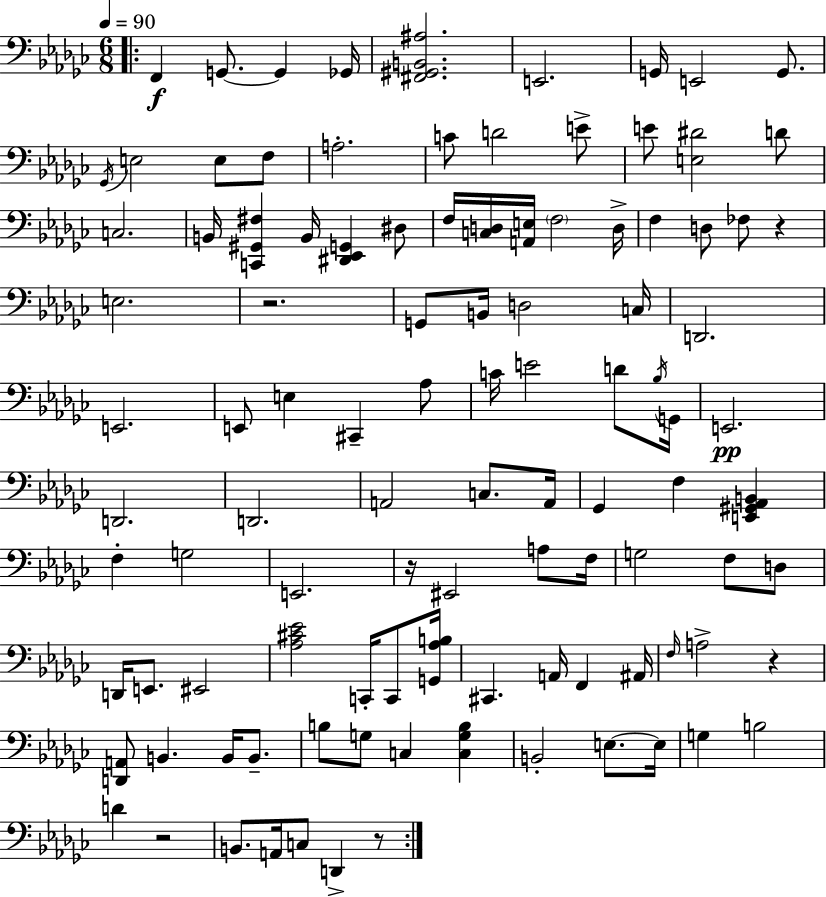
X:1
T:
M:6/8
L:1/8
Q:1/4=90
K:Ebm clef=bass
|: !f!F,,2 =G,,3/2- =G,,2 _G,,/2 | [^F,,^G,,=B,,^A,]6 | =E,,6 | =G,,/2 =E,,4 =G,,3/2 |
{/G,,/2} =E,4 =E, F, | .=A,6 | =C =D4 !accent!=E | =E [=E,^D]4 =D |
=C,6 | =B,,/2 [=C,,^G,,^F,]2 =B,,/2 [^D,,E,,=G,,]2 ^D, | F,/2 [=C,=D,]/2 [=A,,=E,]/2 F,4 !accent!=D,/2 | F,2 =D, _F, z2 |
=E,6 | z6 | =G,, =B,,/2 =D,4 =C,/2 | =D,,6 |
=E,,6 | =E,, =E,2 !tenuto!^C,,2 A, | =C/2 =E4 =D {/B,/2} =G,,/2 | !pp!=E,,6 |
=D,,6 | =D,,6 | =A,,4 =C,3/2 =A,,/2 | G,,2 F,2 [=E,,^G,,A,,=B,,]2 |
.F,2 =G,4 | =E,,6 | z/2 ^E,,4 =A, F,/2 | =G,4 F, =D, |
=D,,/2 =E,,3/2 ^E,,4 | [A,^CE]4 .=C,,/2 =C,, [=G,,A,=B,]/2 | ^C,,3 =A,,/2 F,,2 ^A,,/2 | {F,/2} !accent!=A,4 z2 |
[=D,,=A,,] =B,,3 =B,,/2 !tenuto!=B,,3/2 | =B, =G, =C,2 [=C,=G,=B,]2 | .=B,,4 =E,3/2- =E,/2 | =G,2 =B,4 |
=D2 z4 | =B,,3/2 =A,,/2 =C, !accent!=D,,2 z :|